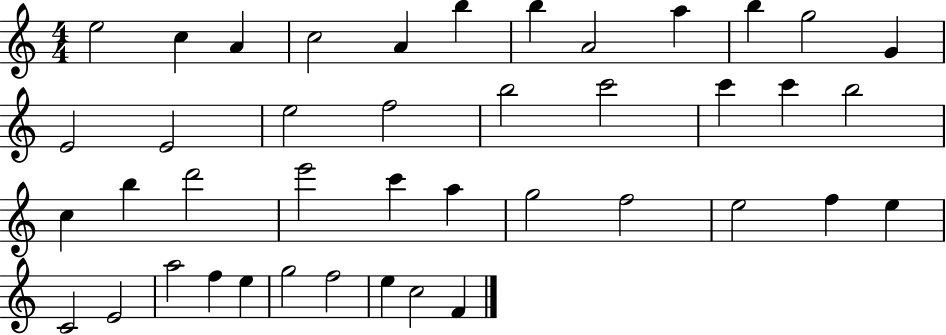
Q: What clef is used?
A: treble